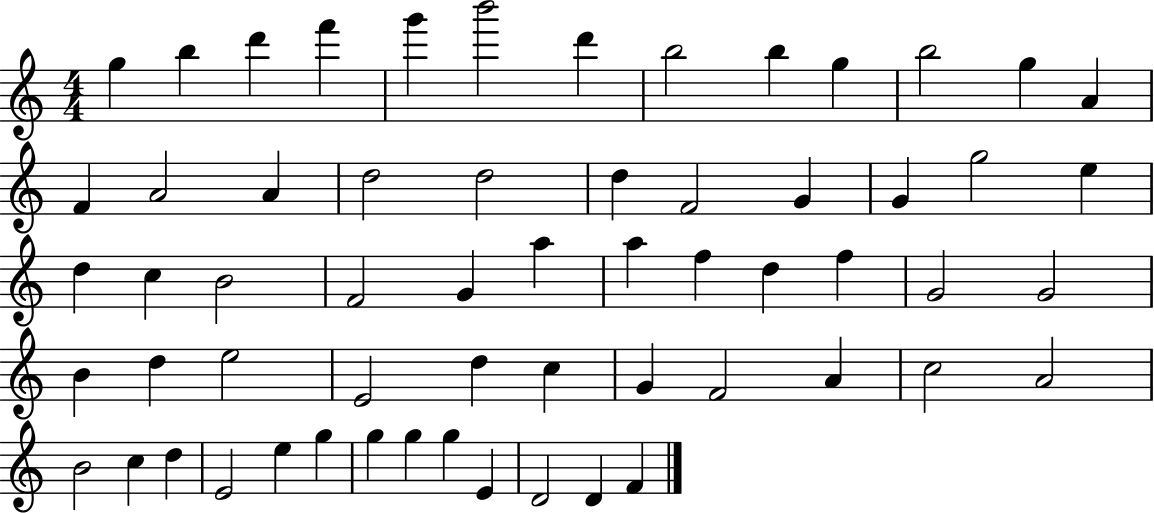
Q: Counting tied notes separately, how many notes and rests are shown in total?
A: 60